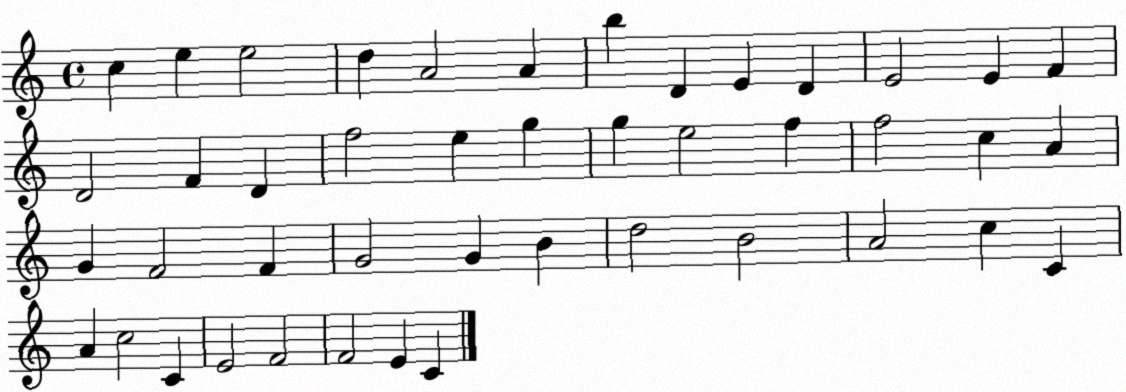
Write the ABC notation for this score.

X:1
T:
M:C
L:1/8
K:C
c2 e2 e4 | d2 A4 A2 | b2 D2 E2 D2 | E4 E2 F2 |
D4 F2 D2 | f4 e2 g2 | g2 e4 f2 | f4 c2 A2 |
G2 F4 F2 | G4 G2 B2 | d4 B4 | A4 c2 C2 |
A2 c4 C2 | E4 F4 | F4 E2 C2 |]